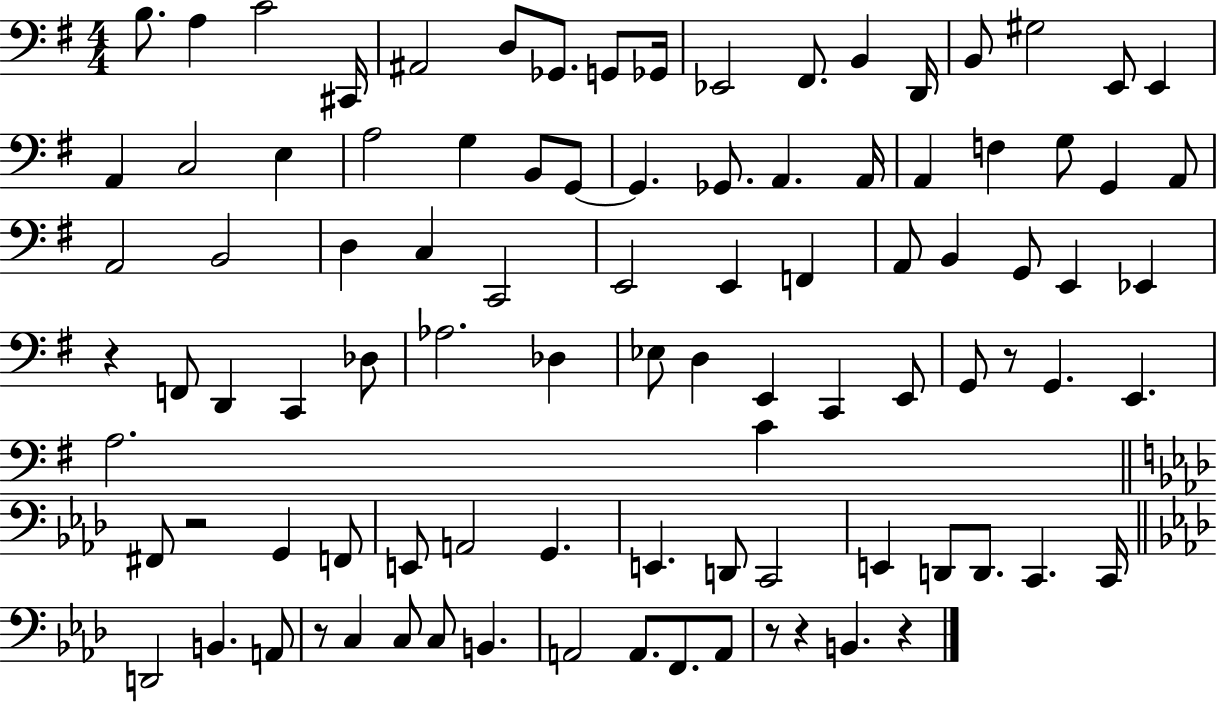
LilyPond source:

{
  \clef bass
  \numericTimeSignature
  \time 4/4
  \key g \major
  b8. a4 c'2 cis,16 | ais,2 d8 ges,8. g,8 ges,16 | ees,2 fis,8. b,4 d,16 | b,8 gis2 e,8 e,4 | \break a,4 c2 e4 | a2 g4 b,8 g,8~ | g,4. ges,8. a,4. a,16 | a,4 f4 g8 g,4 a,8 | \break a,2 b,2 | d4 c4 c,2 | e,2 e,4 f,4 | a,8 b,4 g,8 e,4 ees,4 | \break r4 f,8 d,4 c,4 des8 | aes2. des4 | ees8 d4 e,4 c,4 e,8 | g,8 r8 g,4. e,4. | \break a2. c'4 | \bar "||" \break \key aes \major fis,8 r2 g,4 f,8 | e,8 a,2 g,4. | e,4. d,8 c,2 | e,4 d,8 d,8. c,4. c,16 | \break \bar "||" \break \key f \minor d,2 b,4. a,8 | r8 c4 c8 c8 b,4. | a,2 a,8. f,8. a,8 | r8 r4 b,4. r4 | \break \bar "|."
}